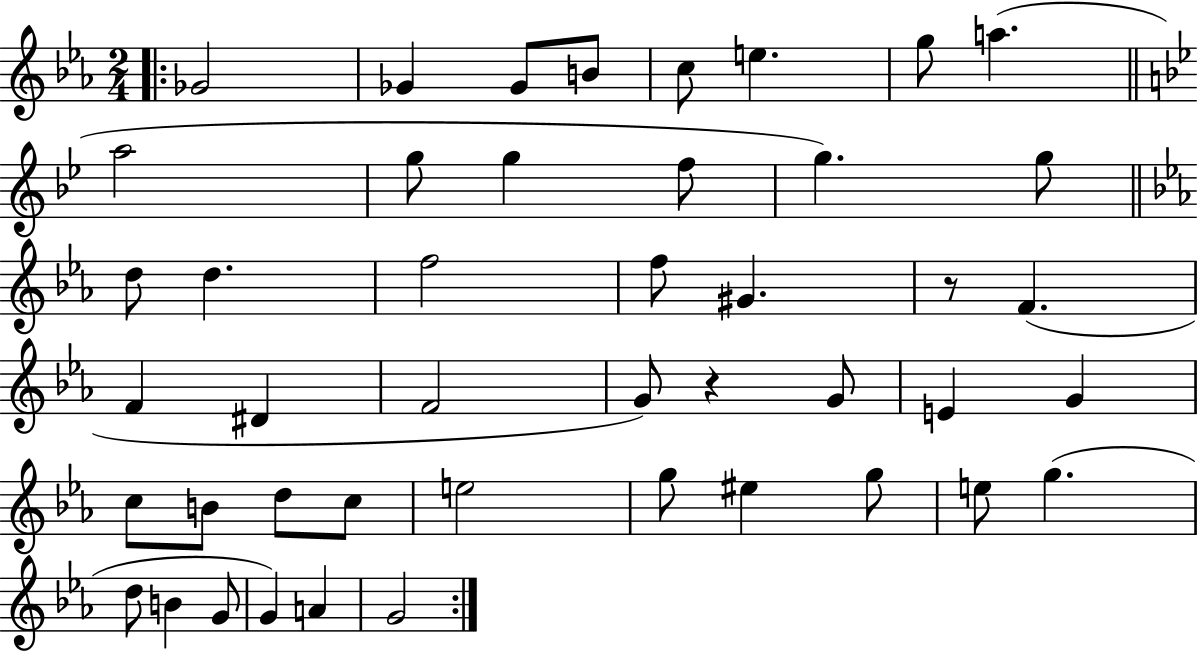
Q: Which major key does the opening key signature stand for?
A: Eb major